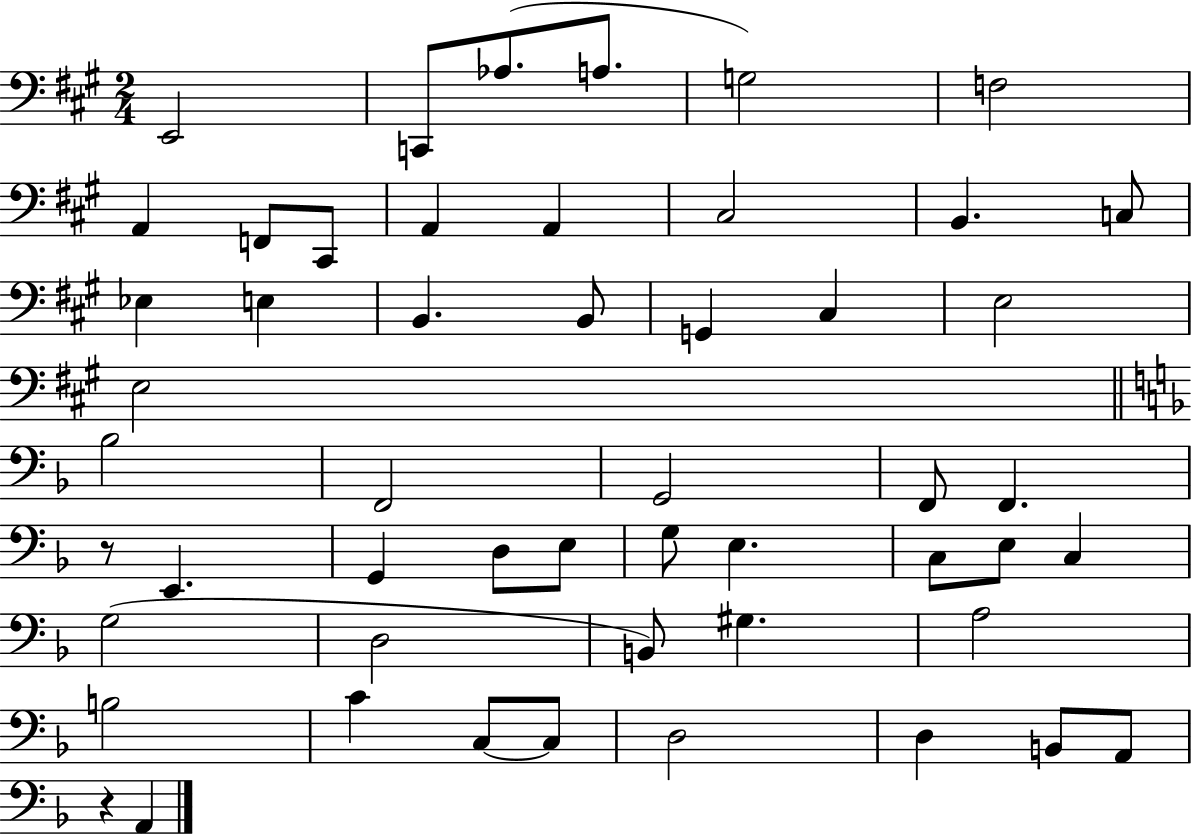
X:1
T:
M:2/4
L:1/8
K:A clef=bass
E,,4 | =C,, (_A,3/2 =A,3/2 | =G,4) | =F,4 |
A,,2 =F,, C,, | A,,2 A,,2 | C,4 | B,,3 =C, |
_E,2 =E,2 | B,,3 B,, | =G,,2 C,2 | E,4 |
E,4 ||
K:F clef=bass
B,4 | F,,4 | G,,4 | F,, F,,3 |
z E,,3 | G,,2 D, E, | G, E,3 | C, E, C,2 |
(G,4 | D,4 | =B,,) ^G,3 | A,4 |
=B,4 | C2 C,- C, | D,4 | D,2 =B,, A,, |
z2 A,,2 |]